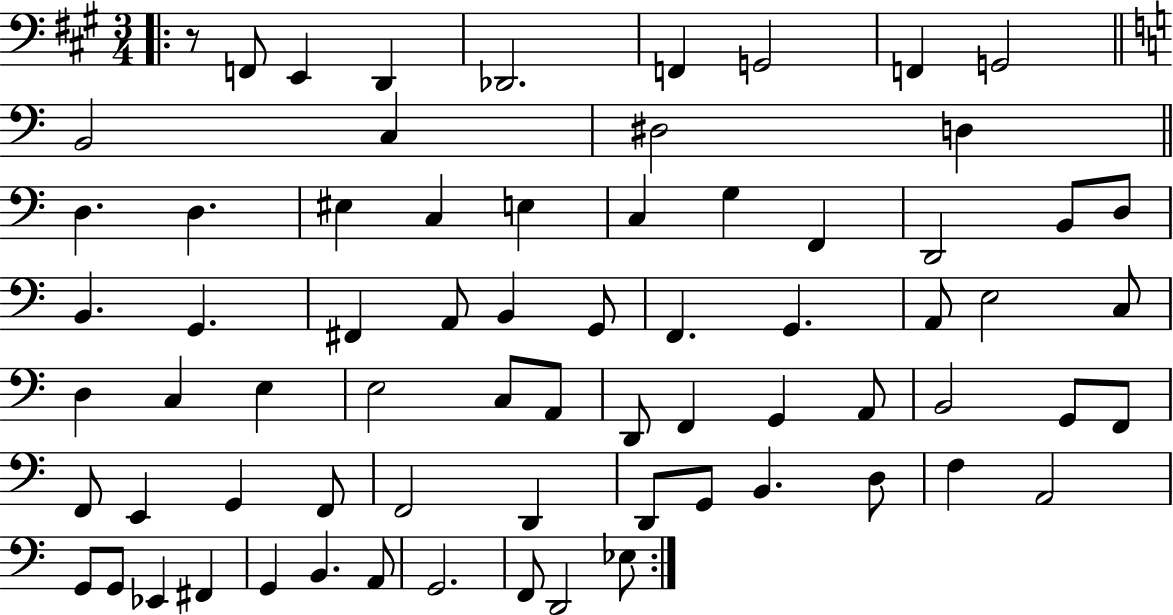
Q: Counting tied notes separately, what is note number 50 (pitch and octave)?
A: G2